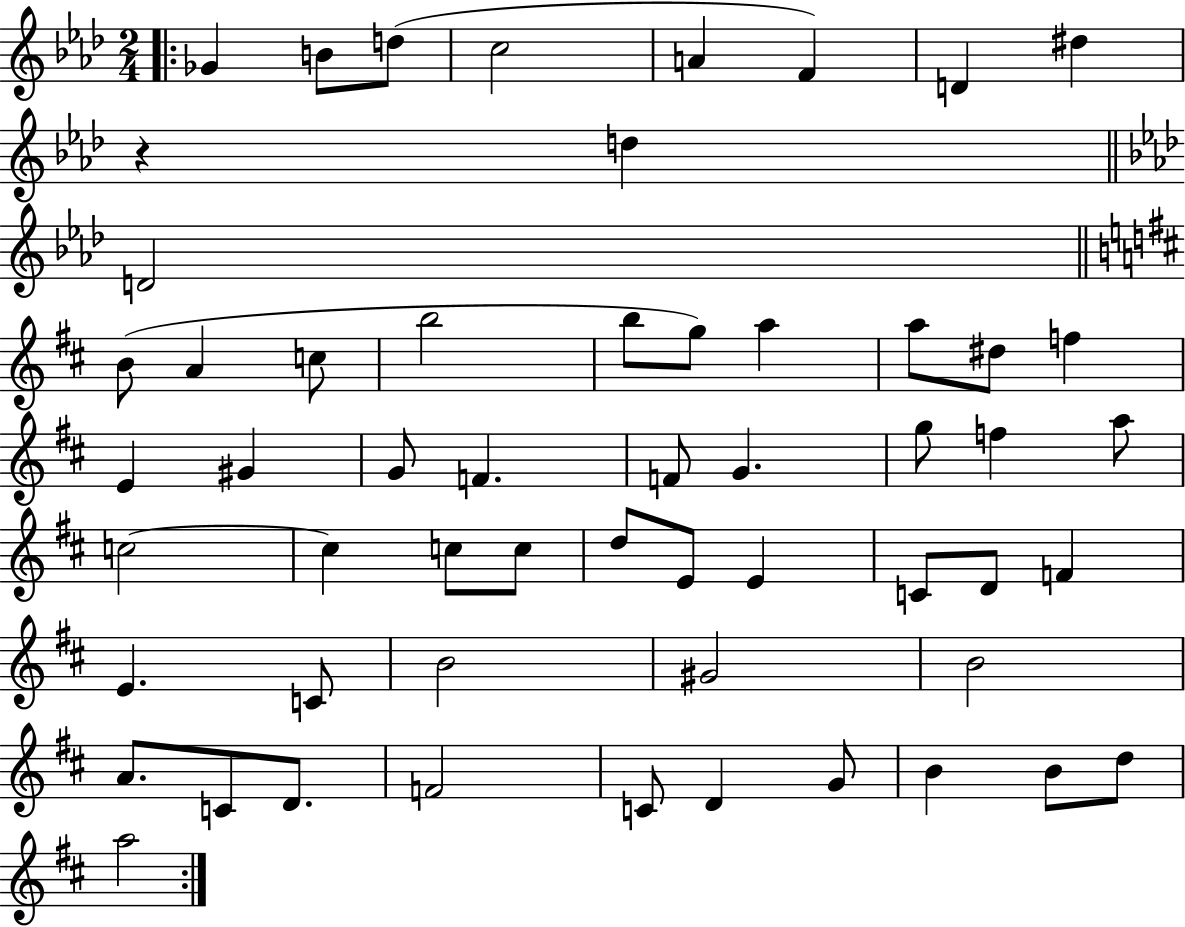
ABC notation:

X:1
T:
M:2/4
L:1/8
K:Ab
|: _G2 =B (=d | c4 | =A2 F2) | =D2 ^d2 |
z2 =d2 ||
K:Fm
=D4 ||
K:D
(B A2 =c | b4 | b g) a2 | a ^d =f2 |
E2 ^G2 | G =F3 | =F G3 | g =f2 a |
=c4- | =c2 =c =c | d E E2 | =C D =F2 |
E3 =C | B4 | ^G4 | B4 |
A3/2 =C D3/2 | =F4 | =C D2 G | B2 B d |
a4 :|